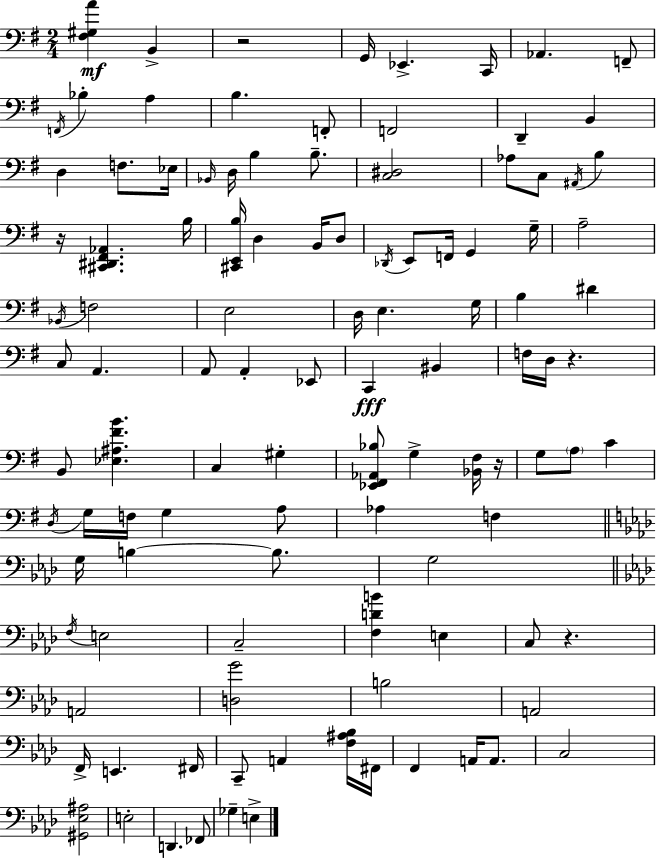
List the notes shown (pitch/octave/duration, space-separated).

[F#3,G#3,A4]/q B2/q R/h G2/s Eb2/q. C2/s Ab2/q. F2/e {F2/s} Bb3/q A3/q B3/q. F2/e F2/h D2/q B2/q D3/q F3/e. Eb3/s {Bb2/s} D3/s B3/q B3/e. [C3,D#3]/h Ab3/e C3/e {A#2/s} B3/q R/s [C#2,D#2,F#2,Ab2]/q. B3/s [C#2,E2,B3]/s D3/q B2/s D3/e {Db2/s} E2/e F2/s G2/q G3/s A3/h {Bb2/s} F3/h E3/h D3/s E3/q. G3/s B3/q D#4/q C3/e A2/q. A2/e A2/q Eb2/e C2/q B#2/q F3/s D3/s R/q. B2/e [Eb3,A#3,F#4,B4]/q. C3/q G#3/q [Eb2,F#2,Ab2,Bb3]/e G3/q [Bb2,F#3]/s R/s G3/e A3/e C4/q {D3/s} G3/s F3/s G3/q A3/e Ab3/q F3/q G3/s B3/q B3/e. G3/h {F3/s} E3/h C3/h [F3,D4,B4]/q E3/q C3/e R/q. A2/h [D3,G4]/h B3/h A2/h F2/s E2/q. F#2/s C2/e A2/q [F3,A#3,Bb3]/s F#2/s F2/q A2/s A2/e. C3/h [G#2,Eb3,A#3]/h E3/h D2/q. Fb2/e Gb3/q E3/q